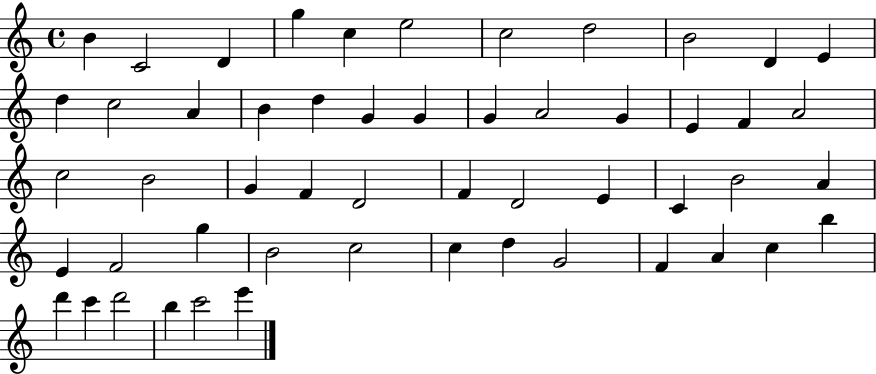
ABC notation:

X:1
T:
M:C
L:1/8
K:C
B2 C4 D2 | g2 c2 e4 | c4 d4 | B4 D2 E2 |
d2 c4 A2 | B2 d2 G2 G2 | G2 A4 G2 | E2 F2 A4 |
c4 B4 | G2 F2 D4 | F2 D4 E2 | C2 B4 A2 |
E2 F4 g2 | B4 c4 | c2 d2 G4 | F2 A2 c2 b2 |
d'2 c'2 d'4 | b2 c'4 e'2 |]